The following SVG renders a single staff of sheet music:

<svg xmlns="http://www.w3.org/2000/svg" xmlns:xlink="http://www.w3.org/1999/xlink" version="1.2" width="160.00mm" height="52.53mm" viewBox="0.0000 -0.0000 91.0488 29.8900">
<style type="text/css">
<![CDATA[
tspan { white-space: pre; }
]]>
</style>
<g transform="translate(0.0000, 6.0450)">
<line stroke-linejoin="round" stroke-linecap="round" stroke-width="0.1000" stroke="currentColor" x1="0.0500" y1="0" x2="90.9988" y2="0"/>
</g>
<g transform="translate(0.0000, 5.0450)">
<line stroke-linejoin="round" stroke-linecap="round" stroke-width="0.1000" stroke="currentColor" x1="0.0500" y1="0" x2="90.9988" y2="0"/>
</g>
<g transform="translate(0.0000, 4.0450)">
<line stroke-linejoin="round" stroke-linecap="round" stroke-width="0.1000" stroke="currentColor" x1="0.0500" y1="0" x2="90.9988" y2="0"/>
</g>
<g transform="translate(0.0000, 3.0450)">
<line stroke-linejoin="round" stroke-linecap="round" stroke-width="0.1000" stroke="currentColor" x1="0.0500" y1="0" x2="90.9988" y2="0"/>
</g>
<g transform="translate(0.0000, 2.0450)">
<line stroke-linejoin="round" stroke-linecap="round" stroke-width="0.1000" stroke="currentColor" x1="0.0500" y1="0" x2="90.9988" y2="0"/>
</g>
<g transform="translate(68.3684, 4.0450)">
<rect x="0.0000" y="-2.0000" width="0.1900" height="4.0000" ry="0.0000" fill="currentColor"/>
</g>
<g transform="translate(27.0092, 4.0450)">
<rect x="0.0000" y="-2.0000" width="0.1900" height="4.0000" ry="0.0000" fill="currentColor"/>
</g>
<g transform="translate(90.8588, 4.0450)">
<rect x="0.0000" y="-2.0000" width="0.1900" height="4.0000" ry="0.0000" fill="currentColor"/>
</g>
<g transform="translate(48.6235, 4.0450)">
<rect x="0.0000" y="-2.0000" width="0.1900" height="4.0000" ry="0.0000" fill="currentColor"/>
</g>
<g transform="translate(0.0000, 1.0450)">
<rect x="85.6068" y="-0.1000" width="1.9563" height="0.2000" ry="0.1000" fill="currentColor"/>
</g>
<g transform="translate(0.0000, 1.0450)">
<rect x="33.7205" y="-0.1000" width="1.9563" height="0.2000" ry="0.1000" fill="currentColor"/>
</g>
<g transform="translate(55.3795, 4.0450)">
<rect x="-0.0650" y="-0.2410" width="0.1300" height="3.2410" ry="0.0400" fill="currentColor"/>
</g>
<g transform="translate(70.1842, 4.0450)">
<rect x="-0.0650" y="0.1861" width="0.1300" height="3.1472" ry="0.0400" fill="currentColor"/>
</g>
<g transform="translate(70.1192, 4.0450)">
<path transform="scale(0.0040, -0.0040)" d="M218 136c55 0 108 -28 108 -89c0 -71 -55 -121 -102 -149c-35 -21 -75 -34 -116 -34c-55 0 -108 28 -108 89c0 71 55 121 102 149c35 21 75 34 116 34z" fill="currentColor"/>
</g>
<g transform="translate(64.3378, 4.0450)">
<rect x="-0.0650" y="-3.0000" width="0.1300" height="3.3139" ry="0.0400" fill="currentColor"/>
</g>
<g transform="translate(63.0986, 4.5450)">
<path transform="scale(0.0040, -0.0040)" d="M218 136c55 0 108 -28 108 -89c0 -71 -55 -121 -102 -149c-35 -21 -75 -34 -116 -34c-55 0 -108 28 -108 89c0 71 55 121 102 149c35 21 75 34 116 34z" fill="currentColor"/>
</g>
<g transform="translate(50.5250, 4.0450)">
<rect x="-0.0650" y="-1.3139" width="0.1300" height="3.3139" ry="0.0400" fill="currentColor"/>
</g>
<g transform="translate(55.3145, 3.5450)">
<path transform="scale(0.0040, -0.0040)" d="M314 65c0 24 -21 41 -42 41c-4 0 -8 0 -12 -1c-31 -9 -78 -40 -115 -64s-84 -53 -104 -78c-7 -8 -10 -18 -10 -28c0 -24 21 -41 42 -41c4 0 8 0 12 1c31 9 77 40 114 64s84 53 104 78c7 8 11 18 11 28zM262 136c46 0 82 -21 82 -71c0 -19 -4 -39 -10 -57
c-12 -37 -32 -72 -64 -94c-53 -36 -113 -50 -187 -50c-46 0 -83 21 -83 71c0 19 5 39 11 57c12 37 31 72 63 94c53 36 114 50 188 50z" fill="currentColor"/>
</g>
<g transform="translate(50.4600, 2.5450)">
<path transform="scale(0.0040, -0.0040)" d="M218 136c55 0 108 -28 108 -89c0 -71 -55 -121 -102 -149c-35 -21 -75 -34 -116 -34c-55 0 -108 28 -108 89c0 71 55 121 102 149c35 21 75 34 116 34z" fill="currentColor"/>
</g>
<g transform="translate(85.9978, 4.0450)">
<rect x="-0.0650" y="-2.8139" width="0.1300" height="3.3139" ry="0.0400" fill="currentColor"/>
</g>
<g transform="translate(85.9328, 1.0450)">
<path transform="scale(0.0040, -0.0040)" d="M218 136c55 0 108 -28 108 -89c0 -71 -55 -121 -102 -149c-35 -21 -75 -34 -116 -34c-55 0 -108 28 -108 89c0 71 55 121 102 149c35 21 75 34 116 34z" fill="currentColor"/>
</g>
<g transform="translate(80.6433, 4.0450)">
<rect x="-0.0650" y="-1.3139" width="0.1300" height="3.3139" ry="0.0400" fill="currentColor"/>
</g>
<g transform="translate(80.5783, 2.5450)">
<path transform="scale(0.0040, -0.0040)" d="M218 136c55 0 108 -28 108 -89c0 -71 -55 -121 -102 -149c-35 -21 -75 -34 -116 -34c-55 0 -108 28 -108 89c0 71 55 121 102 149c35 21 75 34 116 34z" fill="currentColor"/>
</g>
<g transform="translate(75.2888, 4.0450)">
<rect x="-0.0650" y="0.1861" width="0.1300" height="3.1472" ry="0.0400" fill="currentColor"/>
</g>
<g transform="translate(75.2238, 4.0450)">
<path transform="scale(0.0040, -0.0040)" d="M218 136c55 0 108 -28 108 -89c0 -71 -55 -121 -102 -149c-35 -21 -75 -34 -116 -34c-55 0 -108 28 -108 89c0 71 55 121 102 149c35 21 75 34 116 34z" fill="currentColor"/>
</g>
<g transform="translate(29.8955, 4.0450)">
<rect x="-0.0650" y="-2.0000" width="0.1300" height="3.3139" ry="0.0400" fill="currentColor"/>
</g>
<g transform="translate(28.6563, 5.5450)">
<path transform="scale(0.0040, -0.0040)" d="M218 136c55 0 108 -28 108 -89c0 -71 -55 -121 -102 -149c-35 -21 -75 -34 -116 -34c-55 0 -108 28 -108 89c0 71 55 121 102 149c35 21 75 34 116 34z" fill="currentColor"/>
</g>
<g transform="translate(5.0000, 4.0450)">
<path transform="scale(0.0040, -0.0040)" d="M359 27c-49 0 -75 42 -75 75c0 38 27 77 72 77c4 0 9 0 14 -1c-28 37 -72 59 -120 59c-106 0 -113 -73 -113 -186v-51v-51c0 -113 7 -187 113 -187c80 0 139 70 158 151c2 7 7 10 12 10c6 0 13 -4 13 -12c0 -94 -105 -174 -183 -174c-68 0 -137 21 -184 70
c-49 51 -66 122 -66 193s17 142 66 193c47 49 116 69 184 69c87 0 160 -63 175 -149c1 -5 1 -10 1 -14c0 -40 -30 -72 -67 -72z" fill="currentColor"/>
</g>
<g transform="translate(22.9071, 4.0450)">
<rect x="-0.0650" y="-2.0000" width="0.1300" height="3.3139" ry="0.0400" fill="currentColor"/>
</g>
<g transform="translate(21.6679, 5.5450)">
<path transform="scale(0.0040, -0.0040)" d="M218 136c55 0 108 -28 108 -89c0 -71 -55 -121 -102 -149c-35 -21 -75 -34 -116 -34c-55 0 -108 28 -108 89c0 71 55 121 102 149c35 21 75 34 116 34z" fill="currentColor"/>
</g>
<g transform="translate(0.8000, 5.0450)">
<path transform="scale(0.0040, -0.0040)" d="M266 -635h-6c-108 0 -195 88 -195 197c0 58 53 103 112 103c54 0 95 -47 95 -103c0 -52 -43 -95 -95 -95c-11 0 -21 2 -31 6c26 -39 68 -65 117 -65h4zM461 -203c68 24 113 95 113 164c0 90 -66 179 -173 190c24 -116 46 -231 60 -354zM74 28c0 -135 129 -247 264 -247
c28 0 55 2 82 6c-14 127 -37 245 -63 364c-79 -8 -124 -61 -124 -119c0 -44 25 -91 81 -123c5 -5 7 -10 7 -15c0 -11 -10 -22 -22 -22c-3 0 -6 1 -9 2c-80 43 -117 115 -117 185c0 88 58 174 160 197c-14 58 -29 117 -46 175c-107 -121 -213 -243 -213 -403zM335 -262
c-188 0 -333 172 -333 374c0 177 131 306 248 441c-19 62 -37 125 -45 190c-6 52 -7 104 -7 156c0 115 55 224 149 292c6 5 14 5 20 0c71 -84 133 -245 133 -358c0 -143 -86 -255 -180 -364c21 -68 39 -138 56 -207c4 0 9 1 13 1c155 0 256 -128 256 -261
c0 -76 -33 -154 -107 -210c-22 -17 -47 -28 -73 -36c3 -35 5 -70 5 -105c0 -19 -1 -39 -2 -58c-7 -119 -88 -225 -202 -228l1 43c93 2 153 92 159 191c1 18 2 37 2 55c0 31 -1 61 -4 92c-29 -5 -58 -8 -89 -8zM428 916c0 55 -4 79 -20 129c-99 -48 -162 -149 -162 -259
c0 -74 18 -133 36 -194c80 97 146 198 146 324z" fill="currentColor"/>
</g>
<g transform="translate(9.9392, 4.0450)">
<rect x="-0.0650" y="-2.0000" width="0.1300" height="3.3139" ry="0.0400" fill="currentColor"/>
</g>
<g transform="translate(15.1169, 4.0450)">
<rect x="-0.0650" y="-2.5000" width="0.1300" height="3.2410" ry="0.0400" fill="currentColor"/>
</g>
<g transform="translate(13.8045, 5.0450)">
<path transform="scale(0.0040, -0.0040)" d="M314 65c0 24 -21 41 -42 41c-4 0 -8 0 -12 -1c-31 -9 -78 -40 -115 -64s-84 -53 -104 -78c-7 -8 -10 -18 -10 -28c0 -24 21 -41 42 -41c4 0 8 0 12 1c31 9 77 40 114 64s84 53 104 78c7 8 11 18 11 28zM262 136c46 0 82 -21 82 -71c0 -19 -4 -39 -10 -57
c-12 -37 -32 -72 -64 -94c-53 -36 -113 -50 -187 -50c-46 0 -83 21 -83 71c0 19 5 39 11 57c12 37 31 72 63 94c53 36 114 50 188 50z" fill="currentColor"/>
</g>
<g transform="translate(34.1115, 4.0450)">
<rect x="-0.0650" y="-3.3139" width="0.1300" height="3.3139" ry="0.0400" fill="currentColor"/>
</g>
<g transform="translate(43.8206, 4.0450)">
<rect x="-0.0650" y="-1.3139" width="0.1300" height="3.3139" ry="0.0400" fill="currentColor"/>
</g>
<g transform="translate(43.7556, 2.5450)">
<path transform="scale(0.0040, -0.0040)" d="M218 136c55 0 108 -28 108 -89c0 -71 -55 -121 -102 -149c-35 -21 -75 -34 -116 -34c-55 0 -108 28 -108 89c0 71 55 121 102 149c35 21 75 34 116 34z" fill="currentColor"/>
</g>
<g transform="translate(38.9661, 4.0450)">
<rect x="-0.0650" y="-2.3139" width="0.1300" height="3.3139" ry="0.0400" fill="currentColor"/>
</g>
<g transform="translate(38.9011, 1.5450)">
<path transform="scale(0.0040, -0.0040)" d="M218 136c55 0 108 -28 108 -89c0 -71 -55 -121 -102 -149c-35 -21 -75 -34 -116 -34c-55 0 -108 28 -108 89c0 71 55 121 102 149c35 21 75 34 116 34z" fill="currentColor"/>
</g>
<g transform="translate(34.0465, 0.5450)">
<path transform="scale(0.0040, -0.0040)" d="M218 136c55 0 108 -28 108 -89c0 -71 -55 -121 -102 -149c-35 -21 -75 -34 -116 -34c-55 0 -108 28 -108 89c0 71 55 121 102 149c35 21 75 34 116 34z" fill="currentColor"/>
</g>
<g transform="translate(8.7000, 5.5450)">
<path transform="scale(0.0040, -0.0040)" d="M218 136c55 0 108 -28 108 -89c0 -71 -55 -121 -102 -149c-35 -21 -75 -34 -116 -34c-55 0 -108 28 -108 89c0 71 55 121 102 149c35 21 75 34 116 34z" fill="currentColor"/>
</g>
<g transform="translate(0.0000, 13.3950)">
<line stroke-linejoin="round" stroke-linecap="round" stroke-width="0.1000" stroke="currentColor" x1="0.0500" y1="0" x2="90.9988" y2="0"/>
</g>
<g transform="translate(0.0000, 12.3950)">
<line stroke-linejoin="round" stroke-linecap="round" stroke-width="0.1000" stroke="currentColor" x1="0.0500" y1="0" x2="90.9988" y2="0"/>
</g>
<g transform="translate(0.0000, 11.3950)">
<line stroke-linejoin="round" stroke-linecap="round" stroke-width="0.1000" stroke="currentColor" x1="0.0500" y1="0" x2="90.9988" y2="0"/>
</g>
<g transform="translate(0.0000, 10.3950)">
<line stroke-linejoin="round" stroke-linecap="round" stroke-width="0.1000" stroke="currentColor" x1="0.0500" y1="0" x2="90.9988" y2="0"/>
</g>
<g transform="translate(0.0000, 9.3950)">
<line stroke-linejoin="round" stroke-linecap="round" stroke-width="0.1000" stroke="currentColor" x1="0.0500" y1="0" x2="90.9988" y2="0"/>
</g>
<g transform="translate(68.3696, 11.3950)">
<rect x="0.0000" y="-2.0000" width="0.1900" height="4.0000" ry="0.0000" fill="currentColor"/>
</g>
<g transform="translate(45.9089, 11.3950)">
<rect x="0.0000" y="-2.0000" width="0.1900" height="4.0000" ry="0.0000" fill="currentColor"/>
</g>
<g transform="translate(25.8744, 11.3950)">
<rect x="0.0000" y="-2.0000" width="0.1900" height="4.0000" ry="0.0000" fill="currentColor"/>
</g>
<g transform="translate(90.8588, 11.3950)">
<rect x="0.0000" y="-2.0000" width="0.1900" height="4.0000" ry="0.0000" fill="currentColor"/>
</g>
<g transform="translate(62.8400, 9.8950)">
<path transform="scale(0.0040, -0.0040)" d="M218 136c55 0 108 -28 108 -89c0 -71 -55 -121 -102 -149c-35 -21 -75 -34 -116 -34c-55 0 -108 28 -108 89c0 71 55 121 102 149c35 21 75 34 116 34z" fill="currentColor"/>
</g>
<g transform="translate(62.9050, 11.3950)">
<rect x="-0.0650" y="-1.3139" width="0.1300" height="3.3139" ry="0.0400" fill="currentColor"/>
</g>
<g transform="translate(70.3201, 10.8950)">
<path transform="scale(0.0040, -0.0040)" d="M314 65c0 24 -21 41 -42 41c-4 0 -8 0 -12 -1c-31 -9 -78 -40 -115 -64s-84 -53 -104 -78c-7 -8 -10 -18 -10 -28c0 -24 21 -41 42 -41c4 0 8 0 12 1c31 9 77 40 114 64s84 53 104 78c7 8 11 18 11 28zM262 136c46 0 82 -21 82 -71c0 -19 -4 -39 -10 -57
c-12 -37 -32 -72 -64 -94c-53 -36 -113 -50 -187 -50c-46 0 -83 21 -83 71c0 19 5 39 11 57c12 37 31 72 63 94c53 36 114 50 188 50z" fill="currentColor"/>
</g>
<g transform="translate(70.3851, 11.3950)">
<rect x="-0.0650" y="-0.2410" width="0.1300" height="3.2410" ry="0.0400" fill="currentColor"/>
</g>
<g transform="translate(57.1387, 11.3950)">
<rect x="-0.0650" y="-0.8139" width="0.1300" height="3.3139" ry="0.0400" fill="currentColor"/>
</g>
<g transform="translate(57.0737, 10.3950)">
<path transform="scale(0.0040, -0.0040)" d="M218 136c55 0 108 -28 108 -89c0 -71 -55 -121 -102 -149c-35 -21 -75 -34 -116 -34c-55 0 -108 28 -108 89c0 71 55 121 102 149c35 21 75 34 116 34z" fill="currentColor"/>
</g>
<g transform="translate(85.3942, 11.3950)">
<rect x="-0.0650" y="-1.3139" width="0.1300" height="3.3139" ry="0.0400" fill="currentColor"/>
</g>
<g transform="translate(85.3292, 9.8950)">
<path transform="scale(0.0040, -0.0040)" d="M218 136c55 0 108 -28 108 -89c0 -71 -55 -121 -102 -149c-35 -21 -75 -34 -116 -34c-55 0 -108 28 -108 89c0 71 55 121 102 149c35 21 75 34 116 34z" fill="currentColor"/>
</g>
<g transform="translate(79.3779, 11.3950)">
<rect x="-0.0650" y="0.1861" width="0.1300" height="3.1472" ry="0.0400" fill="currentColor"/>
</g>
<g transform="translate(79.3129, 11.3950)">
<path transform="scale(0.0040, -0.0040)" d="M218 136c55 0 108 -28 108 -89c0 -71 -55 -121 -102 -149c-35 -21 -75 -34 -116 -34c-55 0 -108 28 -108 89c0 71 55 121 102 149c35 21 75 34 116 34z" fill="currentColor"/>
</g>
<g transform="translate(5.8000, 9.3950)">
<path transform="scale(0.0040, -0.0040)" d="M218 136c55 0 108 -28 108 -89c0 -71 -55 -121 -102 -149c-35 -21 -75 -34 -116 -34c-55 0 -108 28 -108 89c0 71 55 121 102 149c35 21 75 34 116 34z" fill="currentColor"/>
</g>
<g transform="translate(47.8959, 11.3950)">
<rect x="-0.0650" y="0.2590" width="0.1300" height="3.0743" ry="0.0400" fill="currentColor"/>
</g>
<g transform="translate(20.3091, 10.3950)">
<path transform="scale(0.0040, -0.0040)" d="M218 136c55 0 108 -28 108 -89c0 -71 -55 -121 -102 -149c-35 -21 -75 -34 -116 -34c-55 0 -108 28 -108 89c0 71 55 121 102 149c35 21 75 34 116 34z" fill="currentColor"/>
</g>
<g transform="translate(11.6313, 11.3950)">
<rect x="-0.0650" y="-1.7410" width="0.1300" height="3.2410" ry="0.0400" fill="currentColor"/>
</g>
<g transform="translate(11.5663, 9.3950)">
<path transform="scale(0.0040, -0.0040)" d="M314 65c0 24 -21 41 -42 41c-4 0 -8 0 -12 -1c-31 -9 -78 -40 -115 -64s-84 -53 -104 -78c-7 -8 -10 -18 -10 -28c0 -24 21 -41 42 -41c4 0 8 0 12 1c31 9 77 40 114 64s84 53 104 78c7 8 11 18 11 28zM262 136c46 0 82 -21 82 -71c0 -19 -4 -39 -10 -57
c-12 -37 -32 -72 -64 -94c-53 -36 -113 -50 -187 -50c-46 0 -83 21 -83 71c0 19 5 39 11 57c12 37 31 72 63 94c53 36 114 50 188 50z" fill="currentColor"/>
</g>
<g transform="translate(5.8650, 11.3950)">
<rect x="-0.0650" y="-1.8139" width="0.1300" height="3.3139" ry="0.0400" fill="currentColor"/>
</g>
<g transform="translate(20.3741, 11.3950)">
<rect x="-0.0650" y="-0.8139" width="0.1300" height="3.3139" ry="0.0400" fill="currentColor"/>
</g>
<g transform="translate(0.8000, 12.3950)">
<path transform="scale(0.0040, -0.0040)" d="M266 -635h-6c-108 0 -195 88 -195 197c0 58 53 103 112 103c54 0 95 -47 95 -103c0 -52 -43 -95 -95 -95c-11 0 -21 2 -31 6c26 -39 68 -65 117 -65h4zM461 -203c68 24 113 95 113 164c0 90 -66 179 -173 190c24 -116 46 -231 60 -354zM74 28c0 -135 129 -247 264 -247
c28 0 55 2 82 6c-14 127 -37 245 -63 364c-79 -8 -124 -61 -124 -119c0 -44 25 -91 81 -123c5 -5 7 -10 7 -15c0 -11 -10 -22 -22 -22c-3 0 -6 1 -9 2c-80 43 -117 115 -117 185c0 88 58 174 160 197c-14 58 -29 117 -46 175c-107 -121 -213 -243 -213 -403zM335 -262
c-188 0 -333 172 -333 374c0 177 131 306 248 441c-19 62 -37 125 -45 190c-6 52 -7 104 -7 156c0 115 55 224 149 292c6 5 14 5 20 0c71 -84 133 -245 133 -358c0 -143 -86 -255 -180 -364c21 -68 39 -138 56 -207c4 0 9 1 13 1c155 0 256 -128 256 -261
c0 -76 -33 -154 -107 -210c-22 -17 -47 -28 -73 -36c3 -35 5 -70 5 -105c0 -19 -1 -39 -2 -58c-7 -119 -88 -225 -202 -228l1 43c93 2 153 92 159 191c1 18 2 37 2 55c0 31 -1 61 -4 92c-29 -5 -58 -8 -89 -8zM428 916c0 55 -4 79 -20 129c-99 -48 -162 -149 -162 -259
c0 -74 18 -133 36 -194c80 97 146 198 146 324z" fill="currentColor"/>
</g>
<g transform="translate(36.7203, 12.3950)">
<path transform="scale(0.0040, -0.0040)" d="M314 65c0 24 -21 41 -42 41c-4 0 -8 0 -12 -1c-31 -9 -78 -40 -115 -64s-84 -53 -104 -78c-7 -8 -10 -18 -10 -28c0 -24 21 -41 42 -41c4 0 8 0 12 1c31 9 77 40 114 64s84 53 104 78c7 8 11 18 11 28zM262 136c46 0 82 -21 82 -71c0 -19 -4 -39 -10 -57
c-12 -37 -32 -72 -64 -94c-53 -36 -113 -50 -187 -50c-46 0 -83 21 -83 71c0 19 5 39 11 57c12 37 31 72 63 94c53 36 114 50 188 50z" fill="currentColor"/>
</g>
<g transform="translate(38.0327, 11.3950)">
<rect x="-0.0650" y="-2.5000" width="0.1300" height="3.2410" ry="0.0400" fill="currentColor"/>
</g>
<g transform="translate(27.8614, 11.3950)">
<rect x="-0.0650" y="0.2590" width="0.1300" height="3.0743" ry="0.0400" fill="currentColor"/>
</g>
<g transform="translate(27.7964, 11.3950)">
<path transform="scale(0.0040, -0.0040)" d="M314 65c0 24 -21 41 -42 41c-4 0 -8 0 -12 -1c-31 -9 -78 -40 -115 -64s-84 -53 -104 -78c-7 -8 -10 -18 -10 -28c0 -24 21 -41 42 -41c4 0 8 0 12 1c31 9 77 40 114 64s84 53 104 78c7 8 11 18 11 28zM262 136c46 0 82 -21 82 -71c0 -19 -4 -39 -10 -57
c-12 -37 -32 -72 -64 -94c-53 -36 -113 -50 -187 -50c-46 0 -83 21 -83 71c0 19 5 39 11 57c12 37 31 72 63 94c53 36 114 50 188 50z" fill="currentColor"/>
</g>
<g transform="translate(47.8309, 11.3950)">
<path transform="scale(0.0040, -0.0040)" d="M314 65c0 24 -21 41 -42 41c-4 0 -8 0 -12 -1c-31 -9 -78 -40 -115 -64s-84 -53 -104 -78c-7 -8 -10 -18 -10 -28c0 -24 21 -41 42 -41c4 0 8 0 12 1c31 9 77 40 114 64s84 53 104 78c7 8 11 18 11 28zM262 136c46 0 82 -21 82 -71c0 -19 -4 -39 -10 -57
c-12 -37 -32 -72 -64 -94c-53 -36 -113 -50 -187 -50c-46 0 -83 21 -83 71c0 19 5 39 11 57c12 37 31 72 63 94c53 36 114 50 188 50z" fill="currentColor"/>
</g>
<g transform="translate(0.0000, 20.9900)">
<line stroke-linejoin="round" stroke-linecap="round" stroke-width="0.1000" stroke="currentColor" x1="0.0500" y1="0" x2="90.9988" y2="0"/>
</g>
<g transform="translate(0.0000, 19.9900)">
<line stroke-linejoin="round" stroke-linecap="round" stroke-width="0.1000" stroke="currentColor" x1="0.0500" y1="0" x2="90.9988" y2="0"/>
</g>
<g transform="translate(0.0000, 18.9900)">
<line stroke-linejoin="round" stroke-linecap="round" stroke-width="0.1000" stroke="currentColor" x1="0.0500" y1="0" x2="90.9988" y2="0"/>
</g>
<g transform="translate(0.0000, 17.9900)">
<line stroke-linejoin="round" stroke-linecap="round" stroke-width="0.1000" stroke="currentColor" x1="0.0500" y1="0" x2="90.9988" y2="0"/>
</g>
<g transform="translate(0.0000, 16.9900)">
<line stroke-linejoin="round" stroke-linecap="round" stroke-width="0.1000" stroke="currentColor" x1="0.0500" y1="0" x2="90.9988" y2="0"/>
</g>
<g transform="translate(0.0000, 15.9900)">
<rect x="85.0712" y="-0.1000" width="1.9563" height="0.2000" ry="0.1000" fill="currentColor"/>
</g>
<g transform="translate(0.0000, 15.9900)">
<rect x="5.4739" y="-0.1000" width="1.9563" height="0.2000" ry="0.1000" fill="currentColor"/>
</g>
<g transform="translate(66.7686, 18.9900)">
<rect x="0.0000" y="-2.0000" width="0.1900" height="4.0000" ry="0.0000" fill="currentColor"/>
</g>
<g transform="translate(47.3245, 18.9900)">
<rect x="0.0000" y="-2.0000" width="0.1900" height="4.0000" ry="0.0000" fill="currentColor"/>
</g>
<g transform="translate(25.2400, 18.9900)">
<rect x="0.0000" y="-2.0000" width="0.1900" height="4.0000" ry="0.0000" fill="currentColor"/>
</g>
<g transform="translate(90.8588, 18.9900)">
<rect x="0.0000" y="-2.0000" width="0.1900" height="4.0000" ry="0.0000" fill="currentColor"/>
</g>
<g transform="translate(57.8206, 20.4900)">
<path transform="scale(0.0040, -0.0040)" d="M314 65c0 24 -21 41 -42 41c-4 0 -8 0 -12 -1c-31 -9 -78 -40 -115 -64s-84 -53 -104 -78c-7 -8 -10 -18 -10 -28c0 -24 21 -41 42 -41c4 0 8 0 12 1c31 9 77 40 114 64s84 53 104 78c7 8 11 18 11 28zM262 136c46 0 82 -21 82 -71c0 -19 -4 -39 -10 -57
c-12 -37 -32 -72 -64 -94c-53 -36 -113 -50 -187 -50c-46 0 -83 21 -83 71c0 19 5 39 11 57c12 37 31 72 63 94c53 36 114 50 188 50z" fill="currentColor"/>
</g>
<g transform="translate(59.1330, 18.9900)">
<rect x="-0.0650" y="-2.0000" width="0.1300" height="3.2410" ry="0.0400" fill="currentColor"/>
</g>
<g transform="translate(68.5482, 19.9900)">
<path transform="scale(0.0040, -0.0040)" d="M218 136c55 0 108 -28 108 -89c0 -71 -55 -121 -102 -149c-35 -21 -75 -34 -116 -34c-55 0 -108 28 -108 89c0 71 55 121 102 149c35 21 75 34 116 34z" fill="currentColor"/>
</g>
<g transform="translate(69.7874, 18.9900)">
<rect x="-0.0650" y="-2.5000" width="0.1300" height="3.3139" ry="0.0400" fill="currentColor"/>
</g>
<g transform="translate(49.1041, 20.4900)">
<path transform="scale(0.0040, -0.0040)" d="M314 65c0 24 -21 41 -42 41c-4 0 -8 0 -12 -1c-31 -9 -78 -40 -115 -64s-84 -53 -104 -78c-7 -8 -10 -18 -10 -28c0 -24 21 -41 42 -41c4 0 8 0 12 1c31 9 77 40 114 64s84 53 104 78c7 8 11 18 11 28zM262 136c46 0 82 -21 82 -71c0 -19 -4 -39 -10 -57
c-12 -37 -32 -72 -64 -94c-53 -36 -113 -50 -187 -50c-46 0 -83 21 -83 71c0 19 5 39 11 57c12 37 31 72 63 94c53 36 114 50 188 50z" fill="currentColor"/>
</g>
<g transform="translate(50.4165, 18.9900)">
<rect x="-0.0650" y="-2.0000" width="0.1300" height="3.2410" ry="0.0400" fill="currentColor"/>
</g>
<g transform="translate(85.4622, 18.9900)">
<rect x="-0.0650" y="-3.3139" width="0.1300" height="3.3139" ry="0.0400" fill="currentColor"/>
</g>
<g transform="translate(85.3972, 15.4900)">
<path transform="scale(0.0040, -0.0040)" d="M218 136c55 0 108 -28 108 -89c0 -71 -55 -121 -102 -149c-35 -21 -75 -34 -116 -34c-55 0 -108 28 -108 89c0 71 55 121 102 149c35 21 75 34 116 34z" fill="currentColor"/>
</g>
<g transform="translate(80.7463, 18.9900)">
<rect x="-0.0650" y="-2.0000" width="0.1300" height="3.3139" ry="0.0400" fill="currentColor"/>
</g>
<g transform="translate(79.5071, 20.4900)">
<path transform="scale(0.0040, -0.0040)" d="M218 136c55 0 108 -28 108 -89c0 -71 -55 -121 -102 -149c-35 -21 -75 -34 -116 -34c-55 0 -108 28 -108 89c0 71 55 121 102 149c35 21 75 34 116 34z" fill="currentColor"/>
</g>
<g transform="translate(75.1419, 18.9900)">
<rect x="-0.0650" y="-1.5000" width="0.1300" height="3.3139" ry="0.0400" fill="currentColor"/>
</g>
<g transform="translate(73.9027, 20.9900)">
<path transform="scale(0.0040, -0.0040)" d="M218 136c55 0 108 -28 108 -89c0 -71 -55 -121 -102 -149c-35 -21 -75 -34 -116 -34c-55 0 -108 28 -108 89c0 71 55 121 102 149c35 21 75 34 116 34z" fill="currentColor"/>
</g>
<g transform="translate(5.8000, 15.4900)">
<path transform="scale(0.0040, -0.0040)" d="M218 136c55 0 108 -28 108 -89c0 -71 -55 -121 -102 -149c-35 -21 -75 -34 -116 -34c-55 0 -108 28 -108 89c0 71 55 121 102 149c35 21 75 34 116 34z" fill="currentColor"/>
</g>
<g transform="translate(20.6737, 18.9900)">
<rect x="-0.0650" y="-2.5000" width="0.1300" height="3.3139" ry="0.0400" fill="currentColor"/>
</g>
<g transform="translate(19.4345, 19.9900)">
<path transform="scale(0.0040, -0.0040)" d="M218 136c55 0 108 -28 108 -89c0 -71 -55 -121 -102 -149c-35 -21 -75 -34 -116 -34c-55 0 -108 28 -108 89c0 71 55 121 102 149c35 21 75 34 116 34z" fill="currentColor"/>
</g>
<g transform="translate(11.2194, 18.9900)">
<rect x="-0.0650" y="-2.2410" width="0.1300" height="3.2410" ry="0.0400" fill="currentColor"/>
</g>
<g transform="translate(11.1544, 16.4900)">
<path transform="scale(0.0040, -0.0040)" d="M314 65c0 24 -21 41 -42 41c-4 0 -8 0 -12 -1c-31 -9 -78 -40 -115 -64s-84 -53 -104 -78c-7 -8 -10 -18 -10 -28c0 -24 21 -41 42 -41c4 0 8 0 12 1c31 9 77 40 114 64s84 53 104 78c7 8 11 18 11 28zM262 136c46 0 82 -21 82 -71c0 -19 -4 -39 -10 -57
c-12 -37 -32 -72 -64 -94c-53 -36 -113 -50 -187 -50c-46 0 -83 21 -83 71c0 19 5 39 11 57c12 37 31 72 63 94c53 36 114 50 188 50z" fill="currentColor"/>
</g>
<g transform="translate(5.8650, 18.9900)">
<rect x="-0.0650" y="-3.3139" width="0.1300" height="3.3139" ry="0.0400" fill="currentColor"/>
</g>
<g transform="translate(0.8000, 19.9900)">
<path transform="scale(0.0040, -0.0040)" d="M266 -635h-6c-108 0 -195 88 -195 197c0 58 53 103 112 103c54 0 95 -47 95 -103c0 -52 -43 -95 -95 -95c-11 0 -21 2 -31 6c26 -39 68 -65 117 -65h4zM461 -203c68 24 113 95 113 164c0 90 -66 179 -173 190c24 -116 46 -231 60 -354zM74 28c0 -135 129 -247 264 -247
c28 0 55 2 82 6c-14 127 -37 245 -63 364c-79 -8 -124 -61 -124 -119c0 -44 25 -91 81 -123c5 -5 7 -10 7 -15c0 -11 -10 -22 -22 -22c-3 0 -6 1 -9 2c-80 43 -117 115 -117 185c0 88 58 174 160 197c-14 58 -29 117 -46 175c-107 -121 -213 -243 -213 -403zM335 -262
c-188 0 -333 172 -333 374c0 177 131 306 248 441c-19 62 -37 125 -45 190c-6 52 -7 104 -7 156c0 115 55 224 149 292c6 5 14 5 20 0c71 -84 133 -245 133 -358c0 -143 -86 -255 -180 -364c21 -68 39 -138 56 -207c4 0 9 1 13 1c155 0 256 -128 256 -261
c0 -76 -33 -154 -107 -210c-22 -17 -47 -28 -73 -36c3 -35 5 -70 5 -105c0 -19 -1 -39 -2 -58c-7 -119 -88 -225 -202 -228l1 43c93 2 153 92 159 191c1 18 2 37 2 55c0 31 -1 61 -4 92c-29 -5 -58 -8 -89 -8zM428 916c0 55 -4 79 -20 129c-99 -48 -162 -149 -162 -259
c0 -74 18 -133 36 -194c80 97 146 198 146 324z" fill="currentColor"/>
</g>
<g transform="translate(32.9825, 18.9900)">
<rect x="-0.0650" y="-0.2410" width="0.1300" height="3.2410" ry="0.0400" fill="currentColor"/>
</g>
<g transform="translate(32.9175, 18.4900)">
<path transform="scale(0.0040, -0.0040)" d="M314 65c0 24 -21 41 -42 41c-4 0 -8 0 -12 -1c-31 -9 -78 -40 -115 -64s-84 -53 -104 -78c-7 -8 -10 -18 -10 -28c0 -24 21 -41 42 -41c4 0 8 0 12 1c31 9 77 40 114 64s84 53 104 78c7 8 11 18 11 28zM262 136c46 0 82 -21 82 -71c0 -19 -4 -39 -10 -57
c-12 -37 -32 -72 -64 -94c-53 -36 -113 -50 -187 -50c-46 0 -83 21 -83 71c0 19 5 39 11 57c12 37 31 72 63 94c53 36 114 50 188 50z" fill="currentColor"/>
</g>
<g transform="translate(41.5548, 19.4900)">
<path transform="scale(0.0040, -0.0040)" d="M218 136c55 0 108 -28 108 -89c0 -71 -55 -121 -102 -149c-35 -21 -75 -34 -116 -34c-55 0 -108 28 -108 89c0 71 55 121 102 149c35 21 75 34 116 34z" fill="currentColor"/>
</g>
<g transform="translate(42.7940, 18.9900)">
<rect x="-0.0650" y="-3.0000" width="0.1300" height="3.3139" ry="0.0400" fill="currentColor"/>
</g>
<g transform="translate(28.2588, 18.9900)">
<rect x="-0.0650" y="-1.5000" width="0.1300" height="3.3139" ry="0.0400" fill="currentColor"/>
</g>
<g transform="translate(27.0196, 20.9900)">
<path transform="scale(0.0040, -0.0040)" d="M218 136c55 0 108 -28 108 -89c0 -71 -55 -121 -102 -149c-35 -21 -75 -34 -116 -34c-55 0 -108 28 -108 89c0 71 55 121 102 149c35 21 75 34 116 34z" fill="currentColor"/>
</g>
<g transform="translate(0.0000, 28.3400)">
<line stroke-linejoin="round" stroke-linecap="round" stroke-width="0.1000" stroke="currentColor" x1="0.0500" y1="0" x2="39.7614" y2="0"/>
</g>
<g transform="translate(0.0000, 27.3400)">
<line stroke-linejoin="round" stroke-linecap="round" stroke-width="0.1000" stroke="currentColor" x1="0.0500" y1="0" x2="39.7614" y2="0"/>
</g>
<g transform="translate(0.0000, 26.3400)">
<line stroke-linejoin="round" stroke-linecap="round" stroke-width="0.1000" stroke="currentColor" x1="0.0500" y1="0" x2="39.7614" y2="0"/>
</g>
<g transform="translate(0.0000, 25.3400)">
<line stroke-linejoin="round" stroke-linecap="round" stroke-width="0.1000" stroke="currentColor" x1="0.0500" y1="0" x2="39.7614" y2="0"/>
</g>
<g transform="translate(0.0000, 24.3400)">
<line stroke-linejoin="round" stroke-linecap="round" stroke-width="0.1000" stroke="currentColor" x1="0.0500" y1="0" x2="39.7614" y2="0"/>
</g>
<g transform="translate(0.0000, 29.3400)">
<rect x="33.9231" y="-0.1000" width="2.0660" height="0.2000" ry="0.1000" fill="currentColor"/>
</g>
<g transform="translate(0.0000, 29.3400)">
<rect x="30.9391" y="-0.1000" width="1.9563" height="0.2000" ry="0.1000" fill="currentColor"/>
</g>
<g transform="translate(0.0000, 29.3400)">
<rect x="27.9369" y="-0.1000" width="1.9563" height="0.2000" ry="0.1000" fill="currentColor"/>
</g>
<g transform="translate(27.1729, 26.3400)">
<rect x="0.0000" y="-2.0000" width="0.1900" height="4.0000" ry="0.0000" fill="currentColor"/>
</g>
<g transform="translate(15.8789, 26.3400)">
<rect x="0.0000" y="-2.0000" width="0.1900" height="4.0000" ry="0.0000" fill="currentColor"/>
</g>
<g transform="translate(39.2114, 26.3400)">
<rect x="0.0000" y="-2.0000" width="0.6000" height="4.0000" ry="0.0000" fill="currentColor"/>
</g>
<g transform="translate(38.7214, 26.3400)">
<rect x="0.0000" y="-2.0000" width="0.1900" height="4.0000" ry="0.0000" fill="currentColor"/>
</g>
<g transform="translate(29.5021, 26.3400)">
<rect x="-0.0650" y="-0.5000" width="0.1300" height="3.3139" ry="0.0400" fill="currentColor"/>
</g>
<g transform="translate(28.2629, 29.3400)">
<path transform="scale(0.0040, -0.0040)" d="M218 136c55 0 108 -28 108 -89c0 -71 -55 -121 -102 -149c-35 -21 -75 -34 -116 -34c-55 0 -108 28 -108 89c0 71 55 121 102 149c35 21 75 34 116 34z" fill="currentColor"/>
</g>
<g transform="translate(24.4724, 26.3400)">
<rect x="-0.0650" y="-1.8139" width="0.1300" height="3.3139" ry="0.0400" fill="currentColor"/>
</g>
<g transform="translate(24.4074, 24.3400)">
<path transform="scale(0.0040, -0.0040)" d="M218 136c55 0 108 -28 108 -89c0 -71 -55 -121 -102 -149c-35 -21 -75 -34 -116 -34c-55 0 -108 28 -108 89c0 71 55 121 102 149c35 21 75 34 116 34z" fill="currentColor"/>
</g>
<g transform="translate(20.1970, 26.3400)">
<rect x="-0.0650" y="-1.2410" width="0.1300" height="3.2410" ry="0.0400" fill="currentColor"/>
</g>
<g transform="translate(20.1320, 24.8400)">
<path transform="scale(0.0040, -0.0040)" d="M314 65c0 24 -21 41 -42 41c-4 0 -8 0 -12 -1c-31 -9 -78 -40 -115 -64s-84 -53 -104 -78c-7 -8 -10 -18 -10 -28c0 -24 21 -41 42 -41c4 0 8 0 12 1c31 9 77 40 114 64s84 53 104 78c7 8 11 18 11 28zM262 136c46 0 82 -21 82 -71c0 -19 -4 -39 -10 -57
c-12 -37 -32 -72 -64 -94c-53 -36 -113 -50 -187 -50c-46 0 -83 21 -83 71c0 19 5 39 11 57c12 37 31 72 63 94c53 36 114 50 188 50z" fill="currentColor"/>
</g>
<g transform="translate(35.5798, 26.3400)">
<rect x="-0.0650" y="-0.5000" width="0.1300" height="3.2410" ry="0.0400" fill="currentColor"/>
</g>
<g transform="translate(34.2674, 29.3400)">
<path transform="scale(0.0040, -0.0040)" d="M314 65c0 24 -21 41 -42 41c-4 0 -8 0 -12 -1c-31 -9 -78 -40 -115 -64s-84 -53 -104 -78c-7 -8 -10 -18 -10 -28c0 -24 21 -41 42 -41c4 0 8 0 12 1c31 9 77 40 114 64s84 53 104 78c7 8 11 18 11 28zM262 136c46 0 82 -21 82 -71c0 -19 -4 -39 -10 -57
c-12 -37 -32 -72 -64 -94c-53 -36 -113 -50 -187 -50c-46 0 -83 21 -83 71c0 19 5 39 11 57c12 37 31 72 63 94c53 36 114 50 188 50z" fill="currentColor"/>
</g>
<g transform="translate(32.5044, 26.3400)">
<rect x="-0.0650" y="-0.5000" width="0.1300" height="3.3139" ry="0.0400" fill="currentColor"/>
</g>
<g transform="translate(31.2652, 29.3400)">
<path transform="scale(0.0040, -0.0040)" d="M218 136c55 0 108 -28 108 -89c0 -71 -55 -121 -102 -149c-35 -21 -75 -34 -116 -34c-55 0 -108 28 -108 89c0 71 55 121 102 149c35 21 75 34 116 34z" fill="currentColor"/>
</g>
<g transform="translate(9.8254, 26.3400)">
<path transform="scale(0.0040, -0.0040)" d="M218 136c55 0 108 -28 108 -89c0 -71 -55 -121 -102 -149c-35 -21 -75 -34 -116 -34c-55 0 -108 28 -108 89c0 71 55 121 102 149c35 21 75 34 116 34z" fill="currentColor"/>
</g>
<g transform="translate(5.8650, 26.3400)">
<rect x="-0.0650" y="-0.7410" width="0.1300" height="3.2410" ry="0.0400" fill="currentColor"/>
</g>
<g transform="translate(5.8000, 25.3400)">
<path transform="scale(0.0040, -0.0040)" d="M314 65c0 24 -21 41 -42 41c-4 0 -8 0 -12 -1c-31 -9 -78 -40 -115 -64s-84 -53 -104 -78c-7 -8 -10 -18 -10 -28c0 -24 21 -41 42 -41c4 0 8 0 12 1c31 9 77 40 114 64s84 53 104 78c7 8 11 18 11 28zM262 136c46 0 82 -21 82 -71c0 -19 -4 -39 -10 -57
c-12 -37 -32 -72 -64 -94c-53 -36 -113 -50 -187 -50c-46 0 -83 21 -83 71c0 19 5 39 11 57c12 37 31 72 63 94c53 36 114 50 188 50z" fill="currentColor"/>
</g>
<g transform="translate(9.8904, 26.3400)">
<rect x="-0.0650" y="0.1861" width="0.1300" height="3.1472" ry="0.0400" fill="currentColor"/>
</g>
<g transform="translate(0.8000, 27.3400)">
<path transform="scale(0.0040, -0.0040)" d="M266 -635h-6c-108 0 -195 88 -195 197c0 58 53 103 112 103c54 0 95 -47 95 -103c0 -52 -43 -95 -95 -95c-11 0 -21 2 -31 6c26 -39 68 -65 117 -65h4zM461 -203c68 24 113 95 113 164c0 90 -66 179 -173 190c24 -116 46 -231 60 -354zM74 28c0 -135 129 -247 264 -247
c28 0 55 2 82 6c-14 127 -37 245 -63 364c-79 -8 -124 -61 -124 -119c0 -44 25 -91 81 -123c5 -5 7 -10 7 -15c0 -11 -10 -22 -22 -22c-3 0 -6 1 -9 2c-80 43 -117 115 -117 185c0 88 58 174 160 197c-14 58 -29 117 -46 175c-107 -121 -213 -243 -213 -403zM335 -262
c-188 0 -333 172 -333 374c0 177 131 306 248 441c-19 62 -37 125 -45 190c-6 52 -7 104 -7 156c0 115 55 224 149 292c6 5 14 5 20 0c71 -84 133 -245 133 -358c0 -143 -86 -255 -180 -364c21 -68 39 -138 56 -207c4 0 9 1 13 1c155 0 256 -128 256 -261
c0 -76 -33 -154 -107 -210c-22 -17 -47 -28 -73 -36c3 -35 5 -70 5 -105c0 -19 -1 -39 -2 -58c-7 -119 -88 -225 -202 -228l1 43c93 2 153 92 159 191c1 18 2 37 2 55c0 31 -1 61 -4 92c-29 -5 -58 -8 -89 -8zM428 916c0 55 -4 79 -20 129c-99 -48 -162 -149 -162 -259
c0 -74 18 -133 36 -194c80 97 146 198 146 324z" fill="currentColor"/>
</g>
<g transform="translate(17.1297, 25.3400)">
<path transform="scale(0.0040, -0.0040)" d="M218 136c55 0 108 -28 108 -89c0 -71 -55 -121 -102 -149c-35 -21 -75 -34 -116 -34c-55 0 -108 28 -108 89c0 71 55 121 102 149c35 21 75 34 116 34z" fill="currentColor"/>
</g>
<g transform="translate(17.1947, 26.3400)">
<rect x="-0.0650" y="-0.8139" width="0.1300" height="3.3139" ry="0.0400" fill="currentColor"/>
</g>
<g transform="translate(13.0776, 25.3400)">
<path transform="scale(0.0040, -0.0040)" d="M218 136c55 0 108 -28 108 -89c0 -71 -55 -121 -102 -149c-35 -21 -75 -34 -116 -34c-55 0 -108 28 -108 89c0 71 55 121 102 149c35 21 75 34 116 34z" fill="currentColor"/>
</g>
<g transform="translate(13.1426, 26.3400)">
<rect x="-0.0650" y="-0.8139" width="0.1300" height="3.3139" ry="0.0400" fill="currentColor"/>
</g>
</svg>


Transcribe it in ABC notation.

X:1
T:
M:C
L:1/8
K:C
F2 G4 F2 | F2 b2 g2 e2 | e2 c4 A2 | B2 B2 e2 a2 |
f2 f4 d2 | B4 G4 | B4 d2 e2 | c4 B2 e2 |
b2 g4 G2 | E2 c4 A2 | F4 F4 | G2 E2 F2 b2 |
d4 B2 d2 | d2 e4 f2 | C2 C2 C4 |]